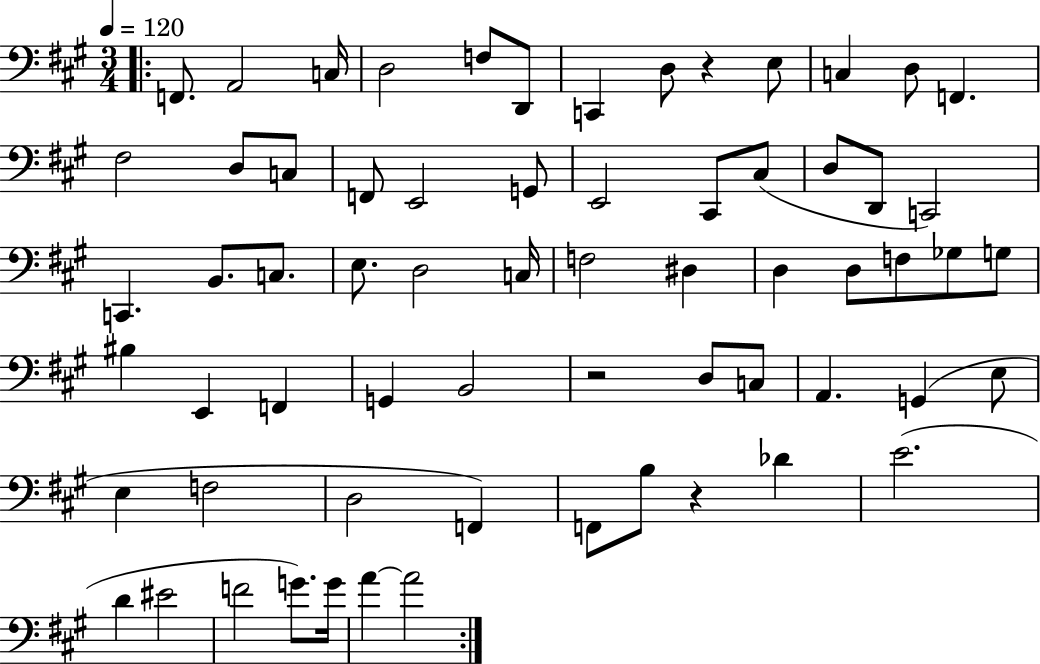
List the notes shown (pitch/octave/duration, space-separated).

F2/e. A2/h C3/s D3/h F3/e D2/e C2/q D3/e R/q E3/e C3/q D3/e F2/q. F#3/h D3/e C3/e F2/e E2/h G2/e E2/h C#2/e C#3/e D3/e D2/e C2/h C2/q. B2/e. C3/e. E3/e. D3/h C3/s F3/h D#3/q D3/q D3/e F3/e Gb3/e G3/e B#3/q E2/q F2/q G2/q B2/h R/h D3/e C3/e A2/q. G2/q E3/e E3/q F3/h D3/h F2/q F2/e B3/e R/q Db4/q E4/h. D4/q E#4/h F4/h G4/e. G4/s A4/q A4/h